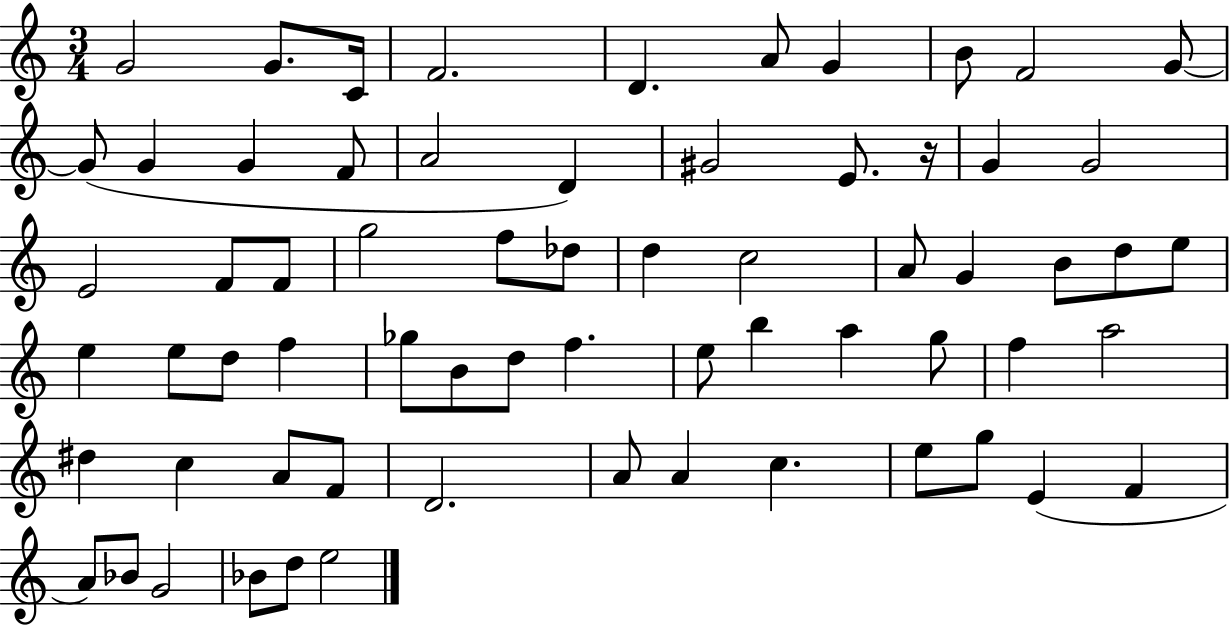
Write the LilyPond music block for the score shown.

{
  \clef treble
  \numericTimeSignature
  \time 3/4
  \key c \major
  g'2 g'8. c'16 | f'2. | d'4. a'8 g'4 | b'8 f'2 g'8~ | \break g'8( g'4 g'4 f'8 | a'2 d'4) | gis'2 e'8. r16 | g'4 g'2 | \break e'2 f'8 f'8 | g''2 f''8 des''8 | d''4 c''2 | a'8 g'4 b'8 d''8 e''8 | \break e''4 e''8 d''8 f''4 | ges''8 b'8 d''8 f''4. | e''8 b''4 a''4 g''8 | f''4 a''2 | \break dis''4 c''4 a'8 f'8 | d'2. | a'8 a'4 c''4. | e''8 g''8 e'4( f'4 | \break a'8) bes'8 g'2 | bes'8 d''8 e''2 | \bar "|."
}